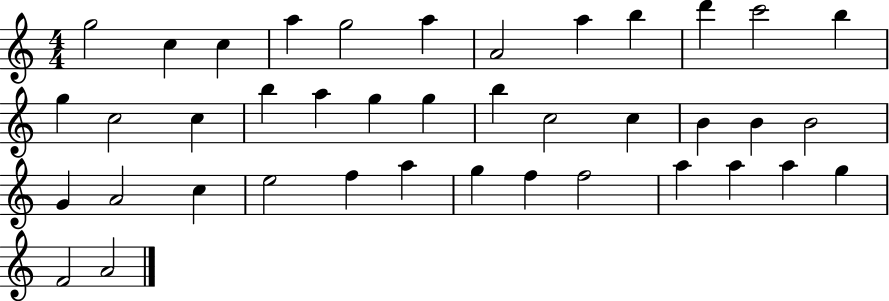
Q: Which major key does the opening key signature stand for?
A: C major